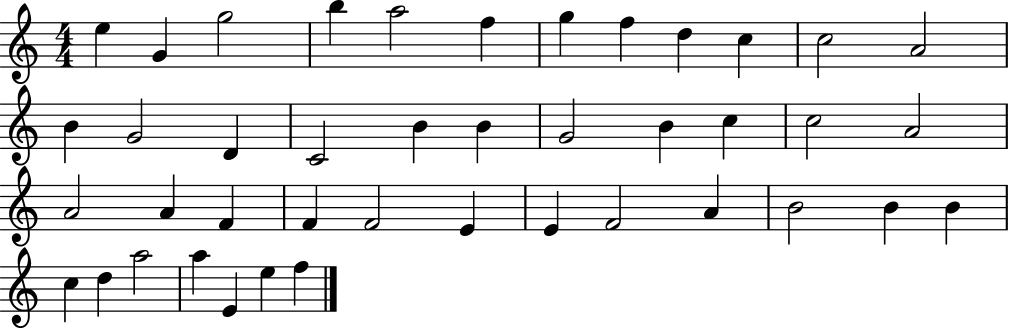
X:1
T:
M:4/4
L:1/8
K:C
e2 G2 g4 | b2 a4 f2 | g2 f2 d2 c2 | c4 A4 |
B2 G4 D2 | C4 B2 B2 | G4 B2 c2 | c4 A4 |
A4 A2 F2 | F2 F4 E2 | E2 F4 A2 | B4 B2 B2 |
c2 d2 a4 | a2 E2 e2 f2 |]